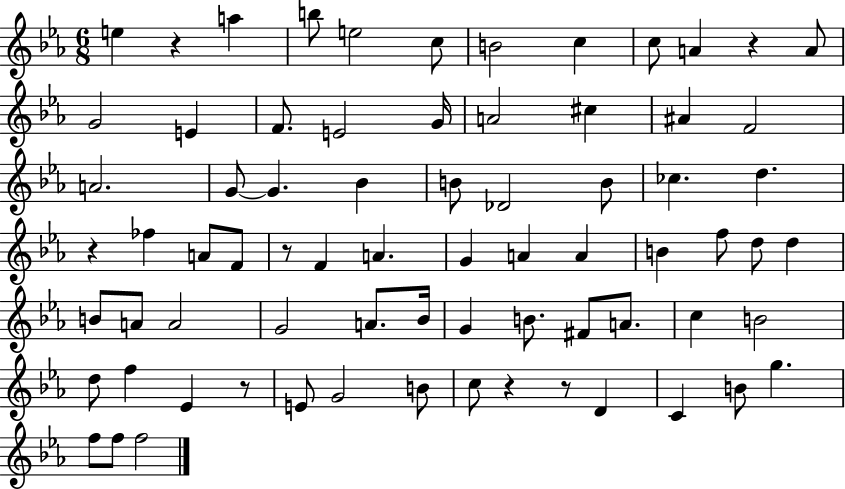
X:1
T:
M:6/8
L:1/8
K:Eb
=e2 z2 =a2 | =b =e4 c | =B4 c2 | c =A2 z2 =A |
G4 =E2 | F3/2 =E4 G/2 | =A4 ^c2 | ^A2 F4 |
=A6 | G- G3 B2 | =B _D4 =B | _c3 d3 |
z2 _f2 =A =F | z F2 =A3 | G2 =A2 =A2 | =B2 f d d2 |
=B =A =A4 | G4 =A3/2 B/2 | G2 =B3/2 ^F =A3/2 | c2 =B4 |
d f2 E2 z | =E G4 =B | c z2 z D2 | C2 =B g3 |
f f f4 |]